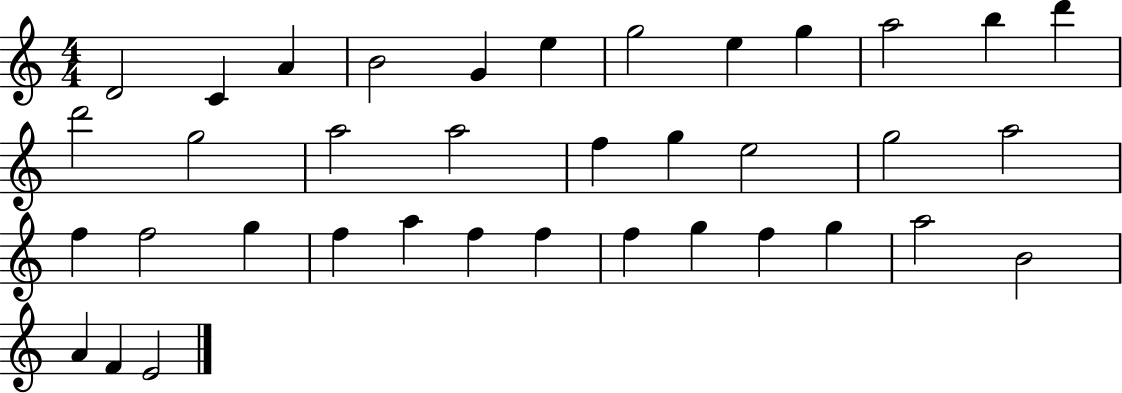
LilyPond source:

{
  \clef treble
  \numericTimeSignature
  \time 4/4
  \key c \major
  d'2 c'4 a'4 | b'2 g'4 e''4 | g''2 e''4 g''4 | a''2 b''4 d'''4 | \break d'''2 g''2 | a''2 a''2 | f''4 g''4 e''2 | g''2 a''2 | \break f''4 f''2 g''4 | f''4 a''4 f''4 f''4 | f''4 g''4 f''4 g''4 | a''2 b'2 | \break a'4 f'4 e'2 | \bar "|."
}